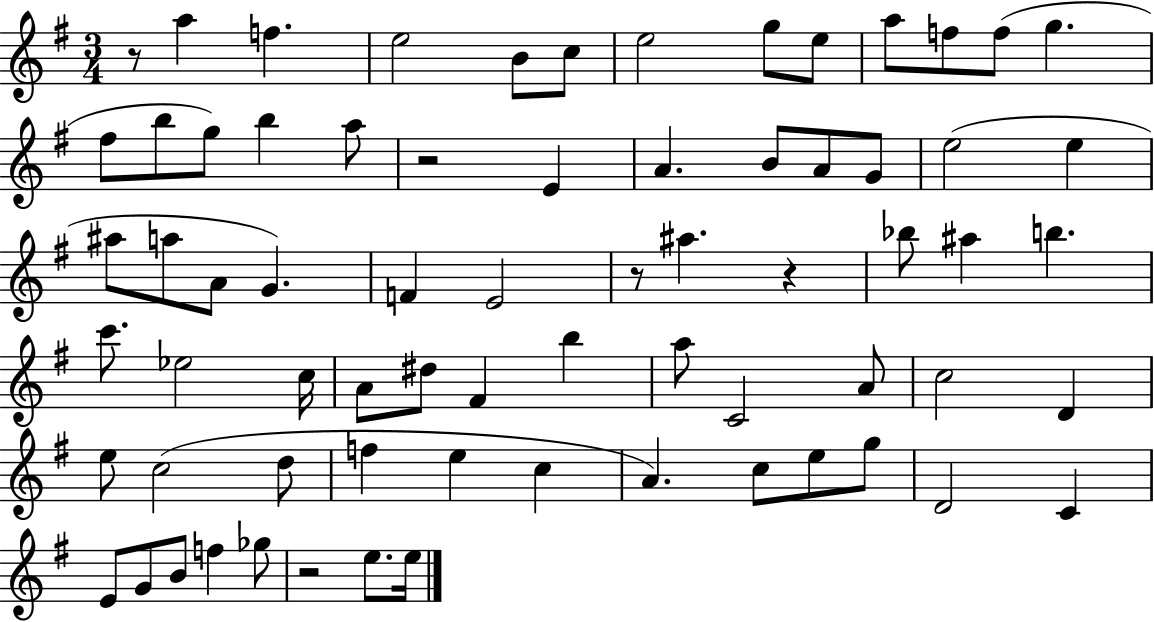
X:1
T:
M:3/4
L:1/8
K:G
z a2 =f3 | e4 B c | e4 g e | a =f (=f g3 |
f b g) b2 a | z4 E2 | A3 B A G | (e4 e2 |
^a =a =A G3) | =F2 E4 | z ^a3 z2 | _b ^a2 =b3 |
c'3/2 _e4 c/2 | A ^d F2 b2 | a C4 A | c4 D2 |
e (c4 d | =f2 e2 c2 | A3) c e g | D4 C2 |
E G B =f2 _g | z4 e3/2 e/2 |]